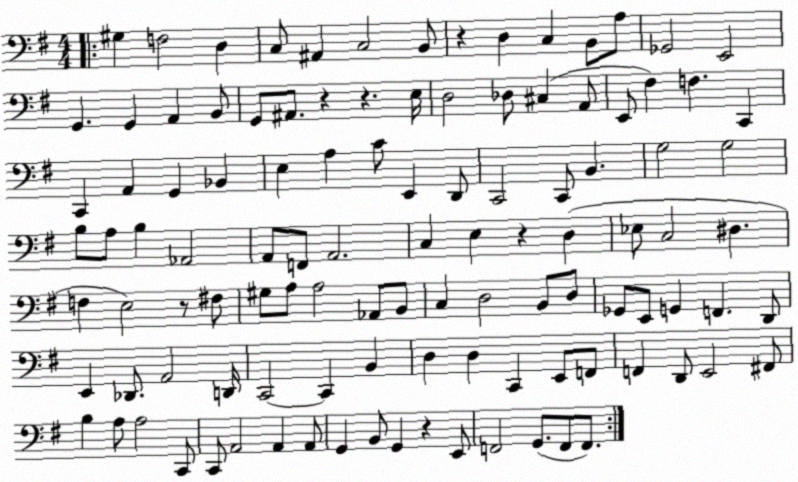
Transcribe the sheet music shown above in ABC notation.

X:1
T:
M:4/4
L:1/8
K:G clef=bass
|: ^G,2 =F,4 D,2 | C, ^A,,2 C,4 B,, | z2 D,2 C,2 B,, A, | _G,,4 E,,4 |
G,,3 G,,2 A,,2 B,, | G,, ^A,,3/2 z2 z3 E,/2 | D,4 _D, (^C,2 A,, | E,, F,2) =F,3 C,,2 |
C,,2 A,,2 G,,2 _B,,2 | E,2 A,2 C E,,2 D,, | C,,4 C,, B,,3 | G,4 G,4 |
B, A, B,2 _A,,4 | A,, =F,, A,,6 | C,2 E,2 z2 (D,2 | _E, C,4 ^D,3 |
=F,2 E,4) z ^F, | ^G, A, A,4 _A,, B,, | C,2 D,4 B,, D, | _G,, E,, =G,,2 =F,,3 D,, |
E,,2 _D,,3/2 A,,4 =D,,/2 | C,,4- C,,2 B,,2 | D,2 D,2 C,,2 E,, =F,, | =F,,2 D,, E,,4 ^F,, |
B,2 A, A,4 C,, | C,, A,,4 A,,2 A,, | G,,2 B,, G,,2 z2 E,, | =F,,4 (G,,3/2 =F,, =F,,3/2) :|